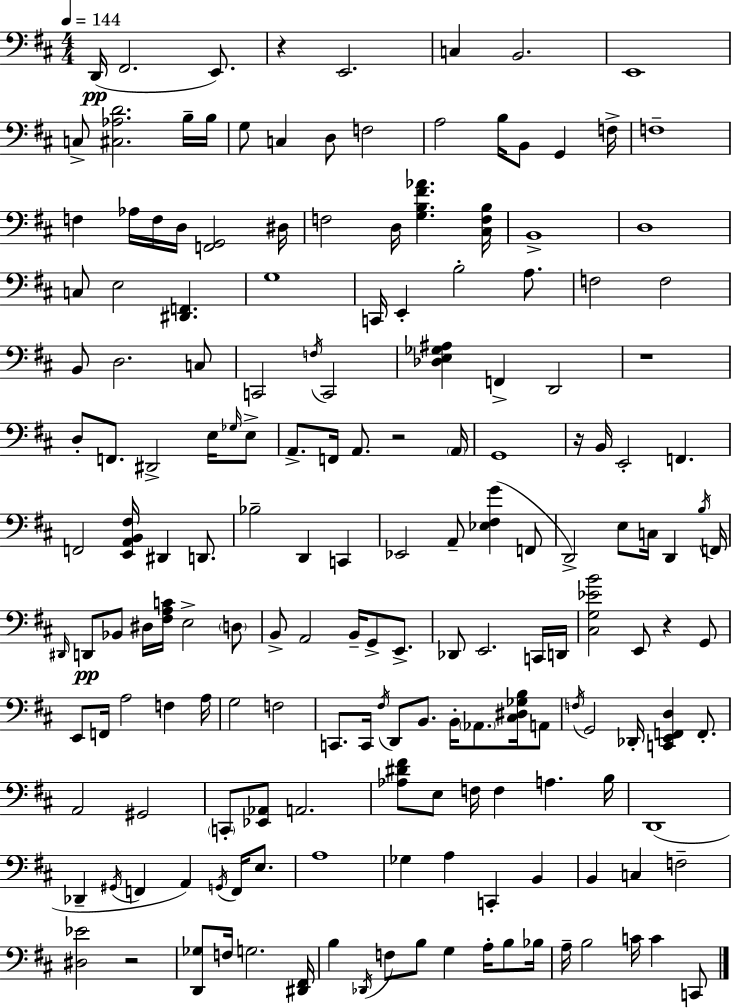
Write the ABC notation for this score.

X:1
T:
M:4/4
L:1/8
Q:1/4=144
K:D clef=bass
(!pp!D,,/2 F,,6 E,,3/2) | z2 E,,6 | =C,2 B,,6 | E,,8 |
!accent!=C, [^C,_A,D]6 !tenuto!B,/2 B,/2 | G, =C,2 D, =F,4 | A,4 B,/2 B,, G,,2 !accent!=F,/2 | !tenuto!=F,8 |
=F,2 _A,/2 =F,/2 D,/2 [=F,,G,,]4 ^D,/2 | =F,4 D,/2 [G,B,^F_A]3 [C,=F,B,]/2 | !accent!B,,8 | D,8 |
=C, E,4 [^D,,=F,,]3 | G,8 | =C,,/2 .E,,2 .B,4 A,3/2 | =F,4 =F,4 |
B,, D,6 =C, | =C,,4 {/=F,/2} =C,,4 | [_D,E,_G,^A,]2 !accent!=F,,2 =D,,4 | z8 |
.D, =F,,3/2 !accent!^D,,4 E,/2 {_G,/2} !accent!E, | !accent!A,,3/2 =F,,/2 A,,3/2 z4 A,,/2 | G,,8 | z/2 B,,/2 .E,,4 =F,,3 |
=F,,4 [E,,A,,B,,^F,]/2 ^D,,2 =D,,3/2 | !tenuto!_B,4 D,,2 =C,,2 | _E,,4 !tenuto!A,, ([_E,F,G]2 =F,, | !accent!D,,4) E, =C,/2 D,,2 {/B,/2} =F,,/2 |
{^D,,/2} !pp!=D,, _B,, ^D,/2 [F,A,=C]/2 !accent!E,4 =D, | !accent!B,, A,,4 !tenuto!B,,/2 !accent!G,, !accent!E,,3/2 | _D,, E,,6 =C,,/2 =D,,/2 | [C,G,_EB]4 =E,, z2 G,, |
E,, =F,,/2 A,4 =F,2 A,/2 | G,4 =F,4 | =C,,3/2 =C,,/2 {/F,/2} D,, B,,3/2 .B,,/2 _A,,3/2 [^C,^D,_G,B,]/2 =A,, | {/=F,/2} G,,4 ._D,,/2 [=C,,E,,=F,,=D,]2 .=F,,3/2 |
A,,4 ^G,,4 | .=C,, [_E,,_A,,] =A,,6 | [_A,^DF] E, =F,/2 =F,2 =A,3 B,/2 | (D,,8 |
!tenuto!_D,,2 {/^G,,/2} =F,,2 A,,2) {/=G,,/2} =F,,/2 E,3/2 | A,8 | _G,2 A,2 .=C,,2 B,,2 | B,,2 =C,2 !tenuto!=F,4 |
[^D,_E]4 z4 | [D,,_G,] =F,/2 =G,6 [^D,,^F,,]/2 | B,2 {/_D,,/2} =F, B, G,2 .A,/2 B, _B,/2 | !tenuto!A,/2 B,4 =C/2 =C2 =C,, |]